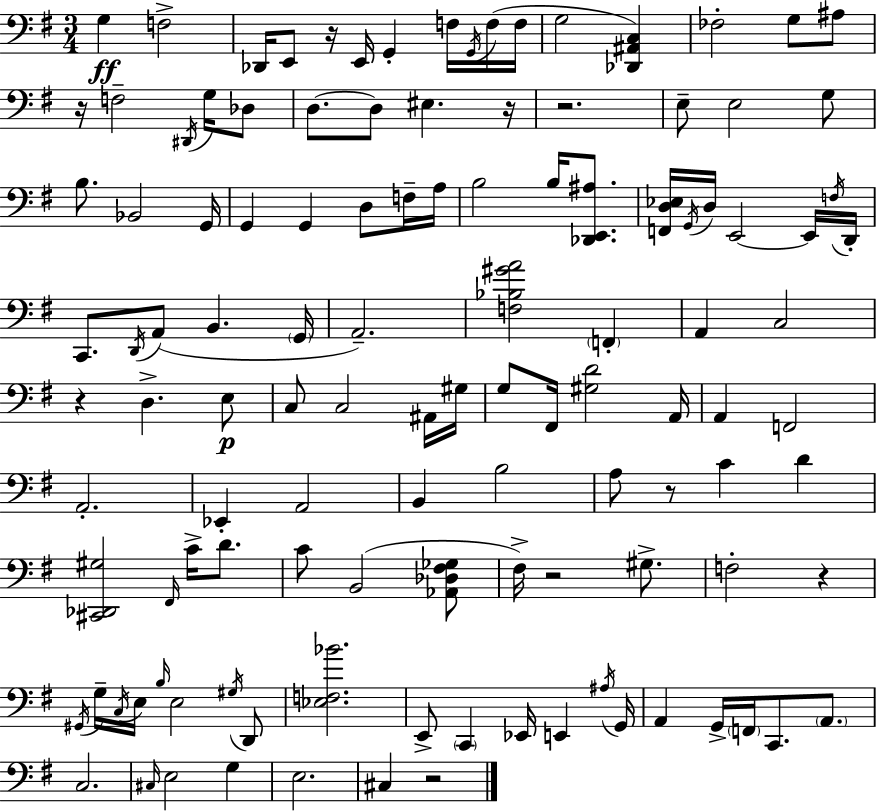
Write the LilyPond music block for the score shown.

{
  \clef bass
  \numericTimeSignature
  \time 3/4
  \key g \major
  g4\ff f2-> | des,16 e,8 r16 e,16 g,4-. f16 \acciaccatura { g,16 } f16( f16 | g2 <des, ais, c>4) | fes2-. g8 ais8 | \break r16 f2-- \acciaccatura { dis,16 } g16 des8 | d8.~ d8 eis4. r16 | r2. | e8-- e2 g8 | \break b8. bes,2 g,16 | g,4 g,4 d8 f16-- a16 | b2 b16 <des, e, ais>8. | <f, d ees>16 \acciaccatura { g,16 } d16 e,2~ e,16 \acciaccatura { f16 } d,16-. | \break c,8. \acciaccatura { d,16 }( a,8 b,4. \parenthesize g,16 | a,2.--) | <f bes gis' a'>2 \parenthesize f,4-. | a,4 c2 | \break r4 d4.-> e8\p | c8 c2 ais,16 gis16 | g8 fis,16 <gis d'>2 a,16 | a,4 f,2 | \break a,2.-. | ees,4-. a,2 | b,4 b2 | a8 r8 c'4 d'4 | \break <cis, des, gis>2 \grace { fis,16 } c'16-> d'8. | c'8 b,2( <aes, des fis ges>8 | fis16->) r2 gis8.-> | f2-. r4 | \break \acciaccatura { gis,16 } g16-- \acciaccatura { c16 } e16 \grace { b16 } e2 \acciaccatura { gis16 } d,8 | <ees f bes'>2. | e,8-> \parenthesize c,4 ees,16 e,4 \acciaccatura { ais16 } g,16 | a,4 g,16-> \parenthesize f,16 c,8. \parenthesize a,8. | \break c2. | \grace { cis16 } e2 g4 | e2. | cis4 r2 | \break \bar "|."
}